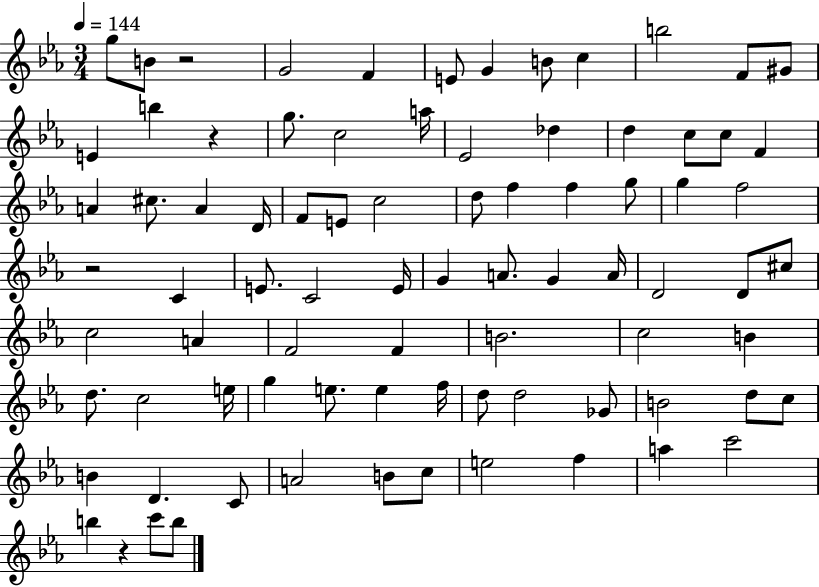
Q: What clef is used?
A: treble